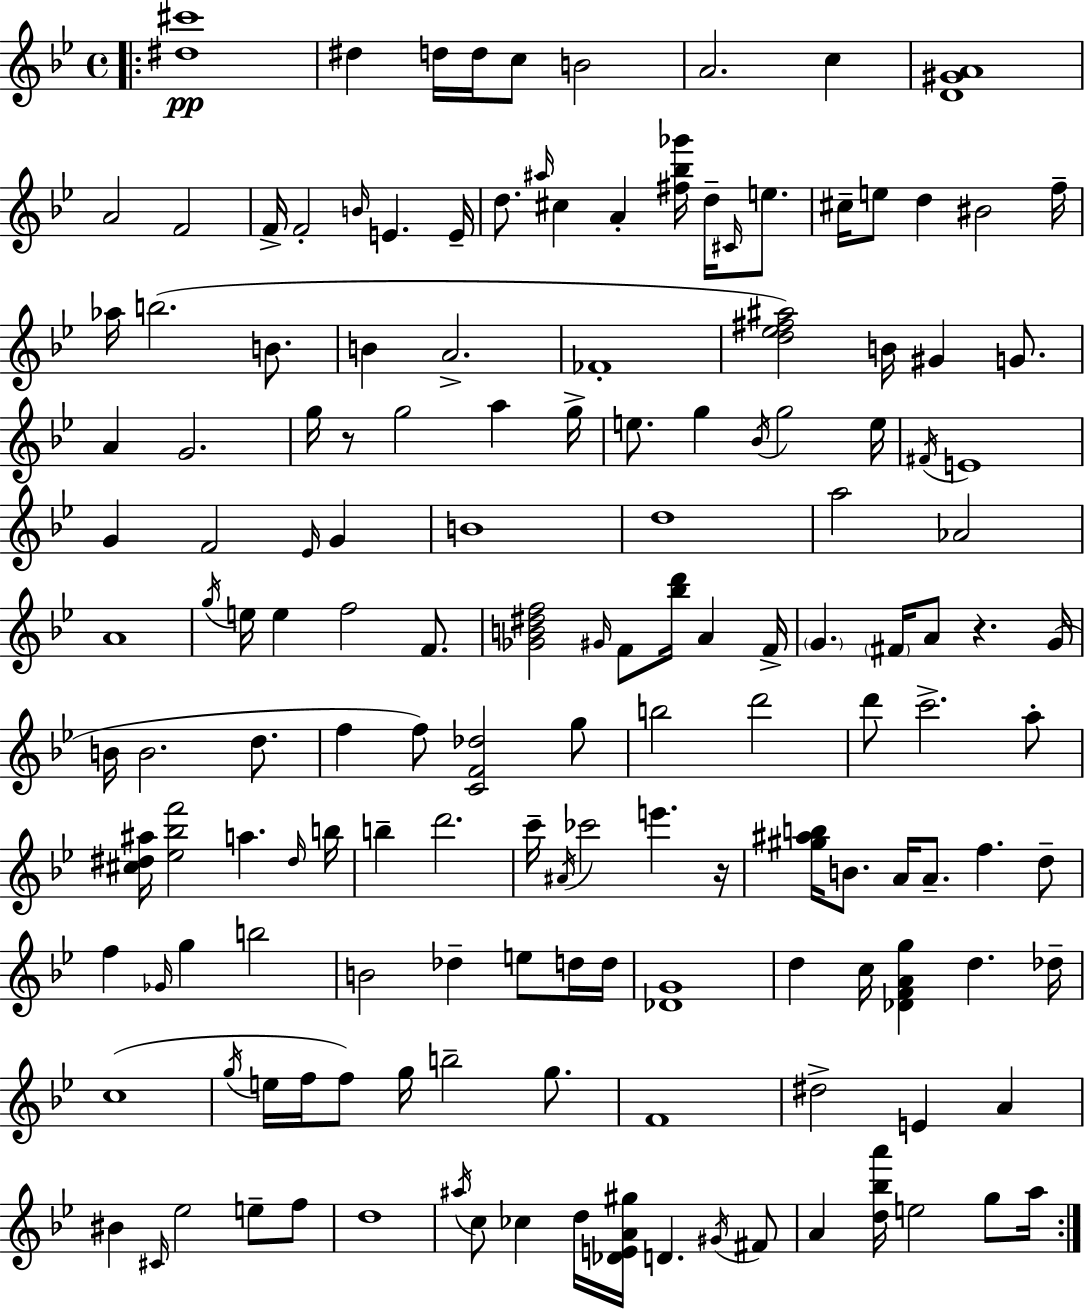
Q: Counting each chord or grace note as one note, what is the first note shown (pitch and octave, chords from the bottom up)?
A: [D#5,C#6]